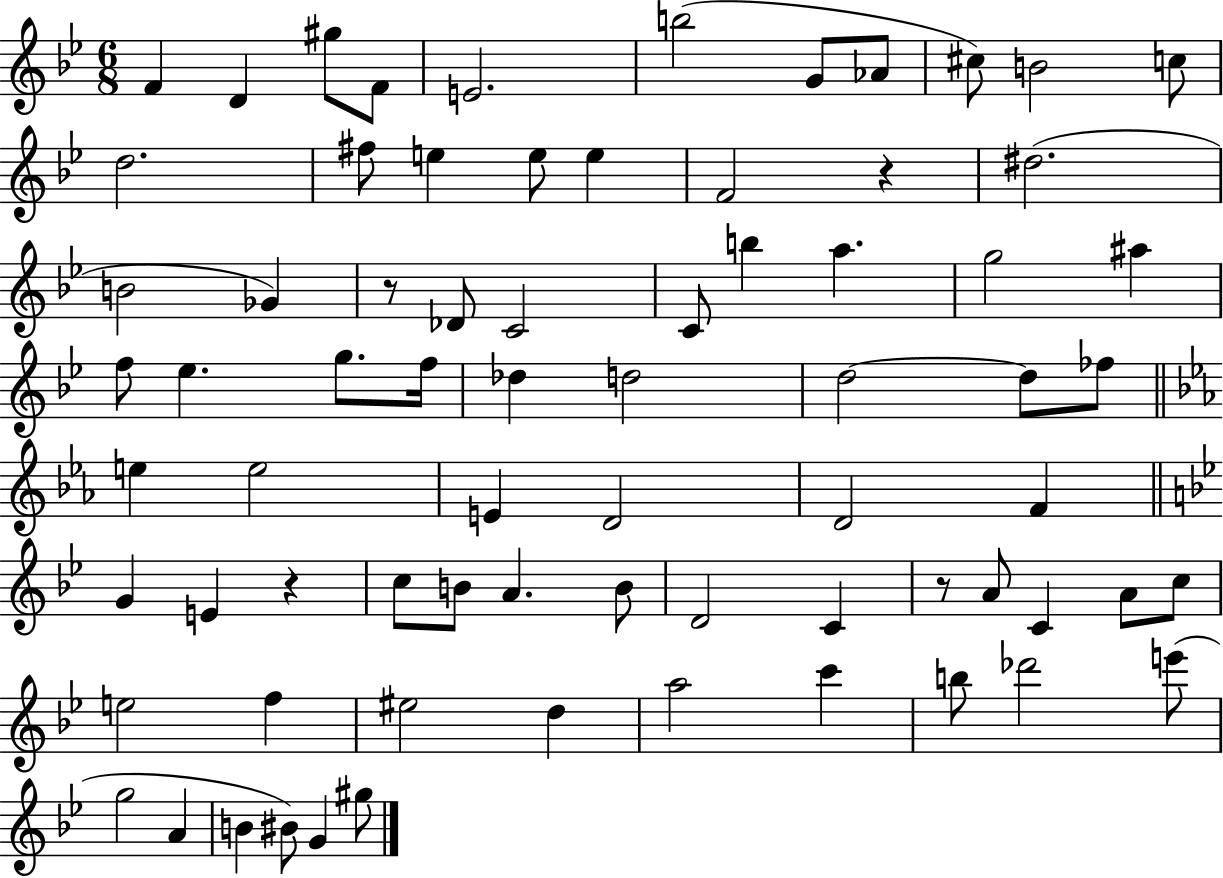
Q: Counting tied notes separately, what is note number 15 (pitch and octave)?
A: E5